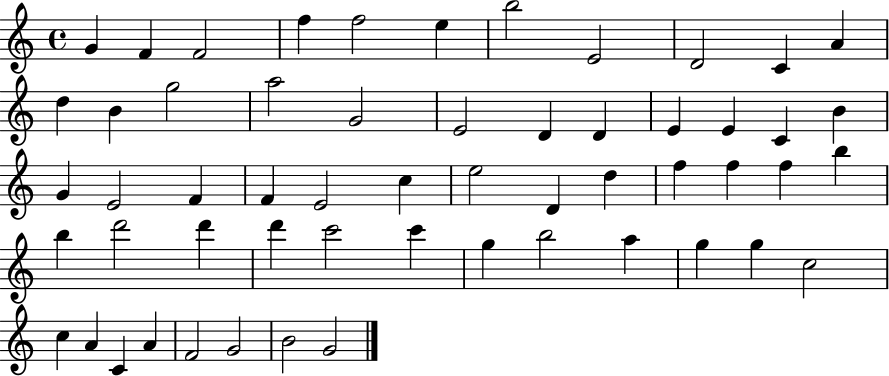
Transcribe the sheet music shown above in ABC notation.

X:1
T:
M:C
L:1/8
K:C
G2 F2 F4 | f2 f4 e2 | b4 E4 | D4 C2 A2 |
d2 B2 g4 | a4 G4 | E4 D2 D2 | E2 E2 C2 B2 |
G2 E4 F2 | F2 E4 c2 | e4 D2 d2 | f2 f2 f2 b2 |
b2 d'4 d'2 | d'2 c'4 c'2 | g2 b4 a2 | g2 g2 c4 |
c2 A2 C2 A2 | F4 G4 | B4 G4 |]